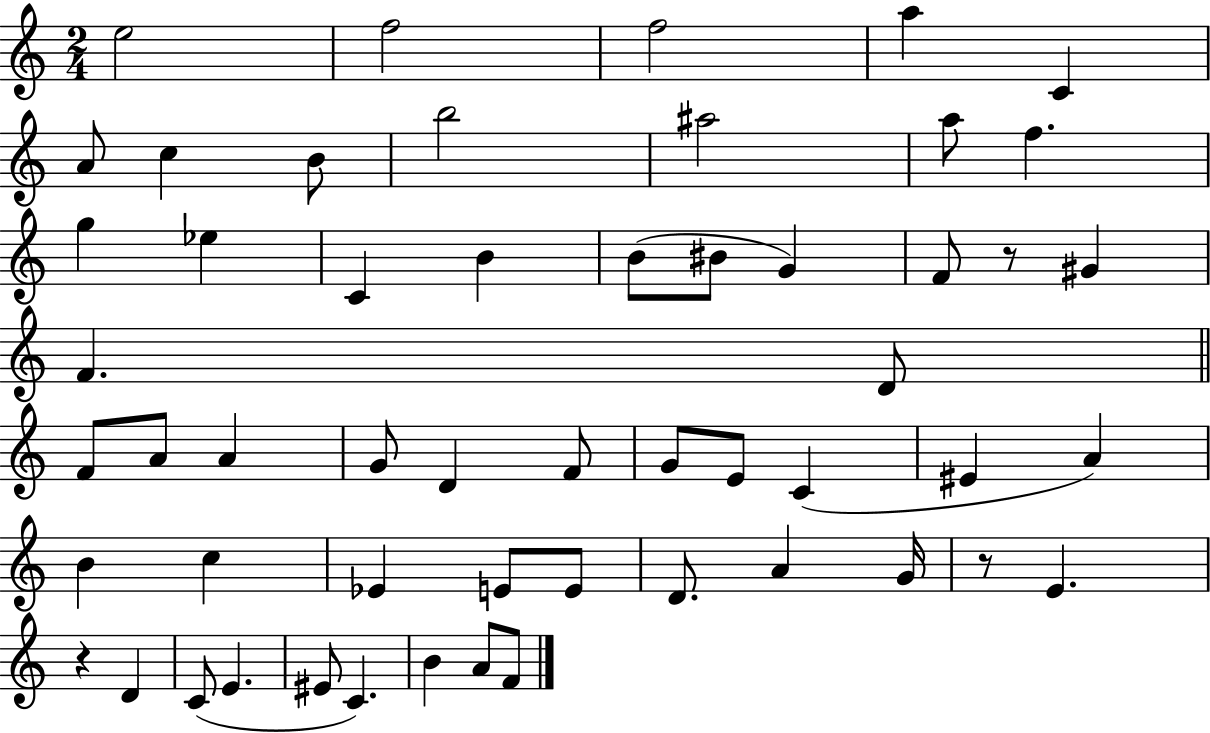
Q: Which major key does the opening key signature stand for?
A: C major